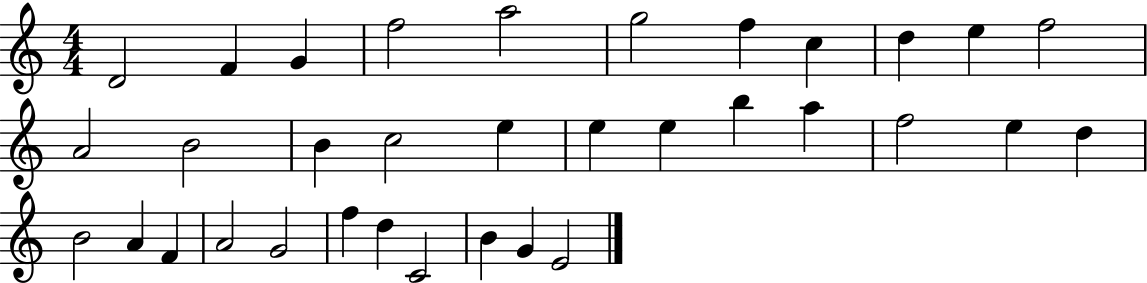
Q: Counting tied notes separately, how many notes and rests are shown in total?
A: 34